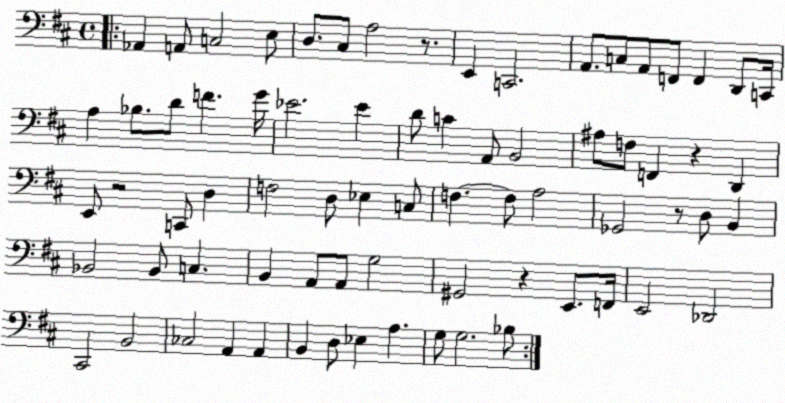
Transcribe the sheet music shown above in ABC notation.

X:1
T:
M:C
L:1/8
K:D clef=bass
|: _A,,2 =A,, =C,4 E, | D,3/2 C, A,4 z3/2 | E,,2 =C,,6 | A,,3/2 =C, A,, =F,, =F,,2 D,, =C,,/2 |
A,2 _B,3/2 D =F3 G/2 | _E6 _E2 | D =C2 A,, B,,4 | ^A, =F, =F,,2 z2 D,,2 |
E,, z4 =C,, D,2 | =F,4 D, _E,2 =C, | =F,3- =F, A,4 | _G,,4 z D, B,,2 |
_B,,4 _B,, =C,3 | B,,2 A,, A,, G,4 | ^G,,4 z2 E,,3/2 =F,,/2 | E,,4 _D,,4 |
C,,4 B,,4 | _C,4 A,,2 A,,2 | B,,2 D, _E,2 A,3 | G, G,6 _B, :|